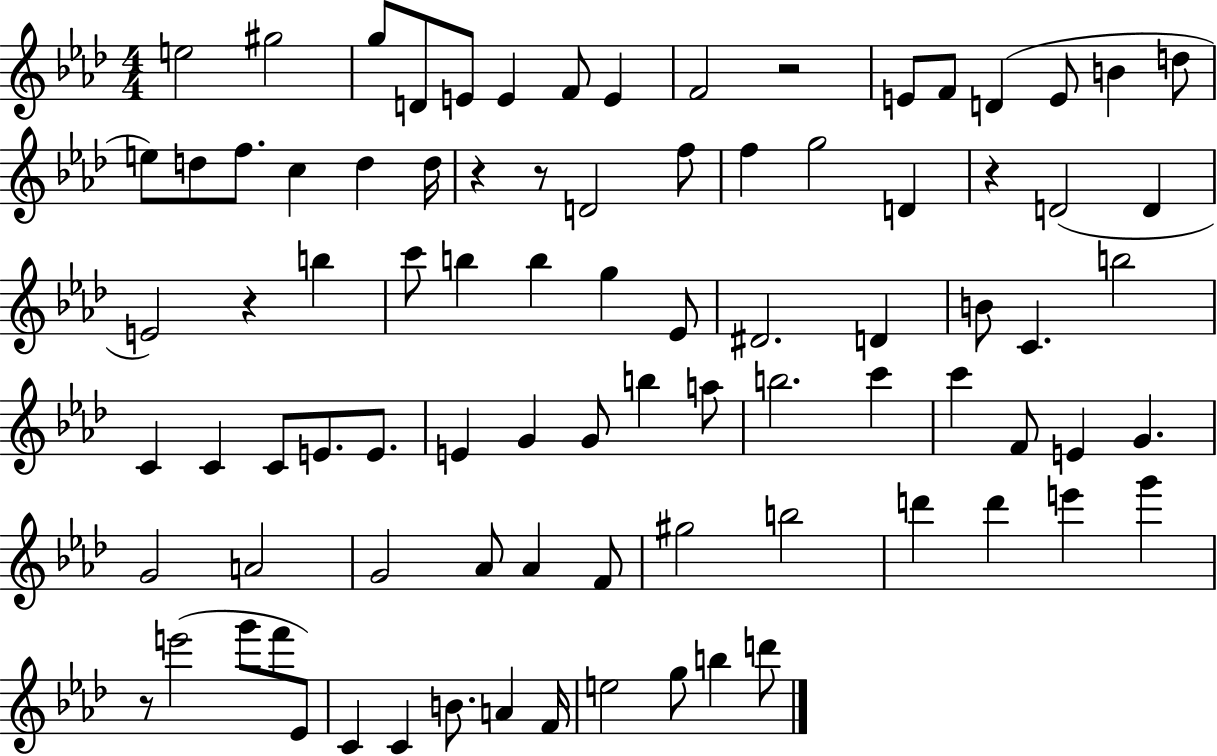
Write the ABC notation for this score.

X:1
T:
M:4/4
L:1/8
K:Ab
=e4 ^g4 | g =D =E =E2 F =E2 | F4 z4 | =E F (=D2 =E =B2 =d |
=e) =d f3/2 c2 =d2 =d/2 | z2 z =D4 f | f2 g4 =D2 | z2 (=D4 =D2 |
=E4) z2 =b2 | c' =b2 =b2 g2 E | ^D6 =D2 | =B C3 =b4 |
C2 C2 C =E3/2 =E3/2 | =E2 G2 G =b2 =a | =b6 c'2 | c'2 F =E2 G3 |
G4 =A4 | G4 A A2 F | ^g4 =b4 | =d'2 =d'2 =e'2 g'2 |
z (=e'4 g' f' _E) | C2 C2 =B3/2 =A2 F/2 | =e4 g =b2 =d' |]